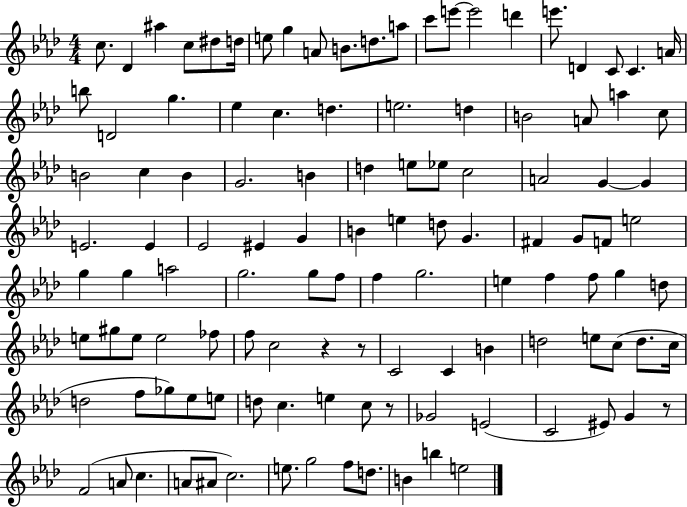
X:1
T:
M:4/4
L:1/8
K:Ab
c3/2 D2 ^a2 c ^d =d/2 | =e g2 =A =B3/2 =d3/2 =a | c' =e'- =e'4 =d'2 | =e'3/2 =D2 C C3 =A/2 |
=b =D4 g3 | e2 c3 =d3 | =e6 =d2 | =B4 =A =a2 c |
=B4 c2 =B2 | G6 =B2 | =d2 =e _e c4 | =A4 G2- G2 |
=E6 =E2 | E4 ^E2 G2 | =B2 =e2 =d G3 | ^F2 G =F =e4 |
g2 g2 =a4 | g6 g f | f2 g6 | =e2 f2 f g2 =d |
=e ^g =e =e4 _f | f c4 z2 z | C4 C2 =B2 | =d4 =e (c =d3/2 c/2 |
=d4 f _g) e =e | =d c3 =e2 c z | _G4 (=E4 | C4 ^E) G2 z |
(F4 =A c3 | =A ^A c6) | =e3/2 g4 f =d3/2 | =B2 =b2 =e4 |]